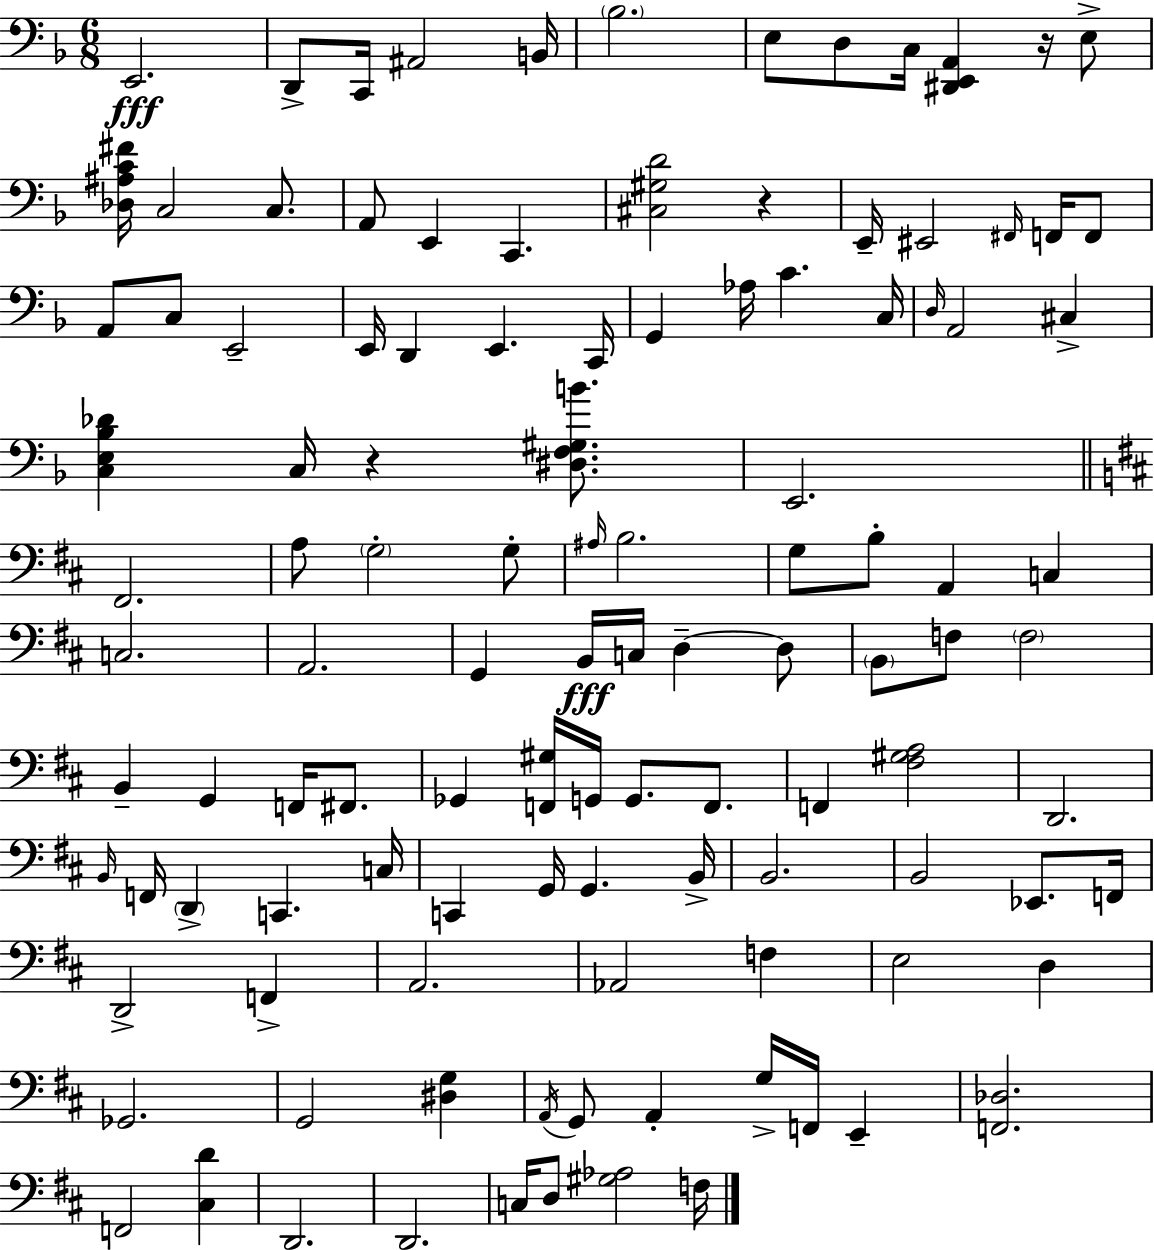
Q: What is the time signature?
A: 6/8